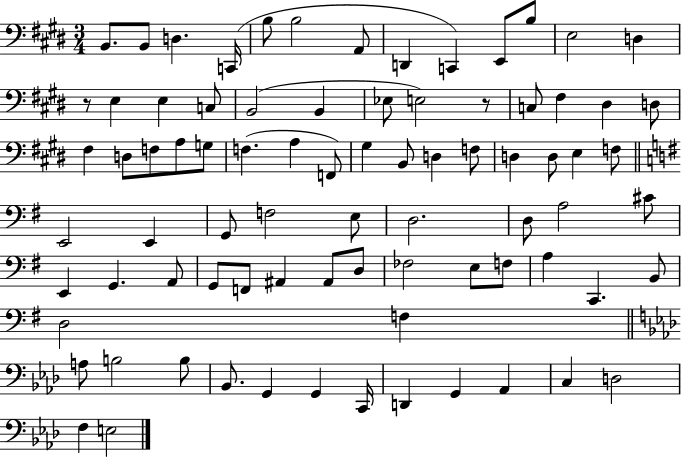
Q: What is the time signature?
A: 3/4